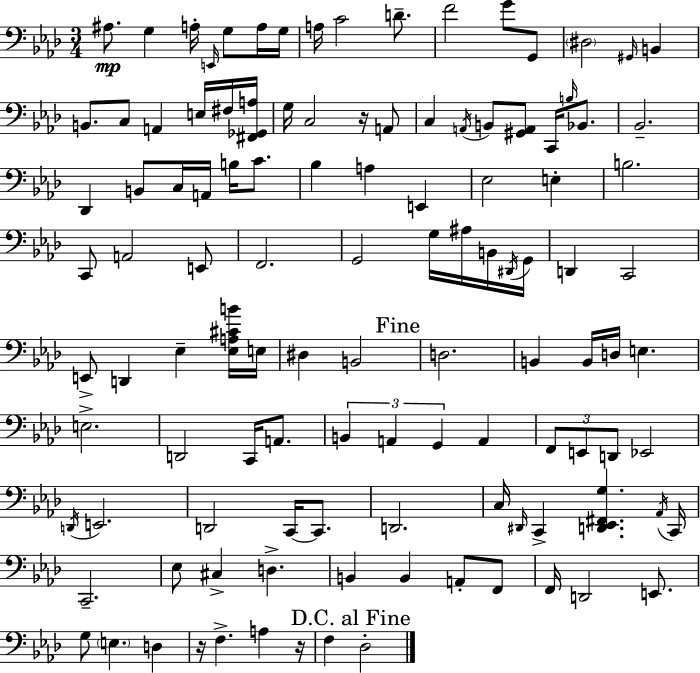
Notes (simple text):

A#3/e. G3/q A3/s {E2/s} G3/e A3/s G3/s A3/s C4/h D4/e. F4/h G4/e G2/e D#3/h {G#2/s} B2/q B2/e. C3/e A2/q E3/s F#3/s [F#2,Gb2,A3]/s G3/s C3/h R/s A2/e C3/q {A2/s} B2/e [G#2,A2]/e C2/s {B3/s} Bb2/e. Bb2/h. Db2/q B2/e C3/s A2/s B3/s C4/e. Bb3/q A3/q E2/q Eb3/h E3/q B3/h. C2/e A2/h E2/e F2/h. G2/h G3/s A#3/s B2/s {D#2/s} G2/s D2/q C2/h E2/e D2/q Eb3/q [Eb3,A3,C#4,B4]/s E3/s D#3/q B2/h D3/h. B2/q B2/s D3/s E3/q. E3/h. D2/h C2/s A2/e. 3(B2/q A2/q G2/q) A2/q 3(F2/e E2/e D2/e) Eb2/h {D2/s} E2/h. D2/h C2/s C2/e. D2/h. C3/s {D#2/s} C2/q [D2,Eb2,F#2,G3]/q. {Ab2/s} C2/s C2/h. Eb3/e C#3/q D3/q. B2/q B2/q A2/e F2/e F2/s D2/h E2/e. G3/e E3/q. D3/q R/s F3/q. A3/q R/s F3/q Db3/h